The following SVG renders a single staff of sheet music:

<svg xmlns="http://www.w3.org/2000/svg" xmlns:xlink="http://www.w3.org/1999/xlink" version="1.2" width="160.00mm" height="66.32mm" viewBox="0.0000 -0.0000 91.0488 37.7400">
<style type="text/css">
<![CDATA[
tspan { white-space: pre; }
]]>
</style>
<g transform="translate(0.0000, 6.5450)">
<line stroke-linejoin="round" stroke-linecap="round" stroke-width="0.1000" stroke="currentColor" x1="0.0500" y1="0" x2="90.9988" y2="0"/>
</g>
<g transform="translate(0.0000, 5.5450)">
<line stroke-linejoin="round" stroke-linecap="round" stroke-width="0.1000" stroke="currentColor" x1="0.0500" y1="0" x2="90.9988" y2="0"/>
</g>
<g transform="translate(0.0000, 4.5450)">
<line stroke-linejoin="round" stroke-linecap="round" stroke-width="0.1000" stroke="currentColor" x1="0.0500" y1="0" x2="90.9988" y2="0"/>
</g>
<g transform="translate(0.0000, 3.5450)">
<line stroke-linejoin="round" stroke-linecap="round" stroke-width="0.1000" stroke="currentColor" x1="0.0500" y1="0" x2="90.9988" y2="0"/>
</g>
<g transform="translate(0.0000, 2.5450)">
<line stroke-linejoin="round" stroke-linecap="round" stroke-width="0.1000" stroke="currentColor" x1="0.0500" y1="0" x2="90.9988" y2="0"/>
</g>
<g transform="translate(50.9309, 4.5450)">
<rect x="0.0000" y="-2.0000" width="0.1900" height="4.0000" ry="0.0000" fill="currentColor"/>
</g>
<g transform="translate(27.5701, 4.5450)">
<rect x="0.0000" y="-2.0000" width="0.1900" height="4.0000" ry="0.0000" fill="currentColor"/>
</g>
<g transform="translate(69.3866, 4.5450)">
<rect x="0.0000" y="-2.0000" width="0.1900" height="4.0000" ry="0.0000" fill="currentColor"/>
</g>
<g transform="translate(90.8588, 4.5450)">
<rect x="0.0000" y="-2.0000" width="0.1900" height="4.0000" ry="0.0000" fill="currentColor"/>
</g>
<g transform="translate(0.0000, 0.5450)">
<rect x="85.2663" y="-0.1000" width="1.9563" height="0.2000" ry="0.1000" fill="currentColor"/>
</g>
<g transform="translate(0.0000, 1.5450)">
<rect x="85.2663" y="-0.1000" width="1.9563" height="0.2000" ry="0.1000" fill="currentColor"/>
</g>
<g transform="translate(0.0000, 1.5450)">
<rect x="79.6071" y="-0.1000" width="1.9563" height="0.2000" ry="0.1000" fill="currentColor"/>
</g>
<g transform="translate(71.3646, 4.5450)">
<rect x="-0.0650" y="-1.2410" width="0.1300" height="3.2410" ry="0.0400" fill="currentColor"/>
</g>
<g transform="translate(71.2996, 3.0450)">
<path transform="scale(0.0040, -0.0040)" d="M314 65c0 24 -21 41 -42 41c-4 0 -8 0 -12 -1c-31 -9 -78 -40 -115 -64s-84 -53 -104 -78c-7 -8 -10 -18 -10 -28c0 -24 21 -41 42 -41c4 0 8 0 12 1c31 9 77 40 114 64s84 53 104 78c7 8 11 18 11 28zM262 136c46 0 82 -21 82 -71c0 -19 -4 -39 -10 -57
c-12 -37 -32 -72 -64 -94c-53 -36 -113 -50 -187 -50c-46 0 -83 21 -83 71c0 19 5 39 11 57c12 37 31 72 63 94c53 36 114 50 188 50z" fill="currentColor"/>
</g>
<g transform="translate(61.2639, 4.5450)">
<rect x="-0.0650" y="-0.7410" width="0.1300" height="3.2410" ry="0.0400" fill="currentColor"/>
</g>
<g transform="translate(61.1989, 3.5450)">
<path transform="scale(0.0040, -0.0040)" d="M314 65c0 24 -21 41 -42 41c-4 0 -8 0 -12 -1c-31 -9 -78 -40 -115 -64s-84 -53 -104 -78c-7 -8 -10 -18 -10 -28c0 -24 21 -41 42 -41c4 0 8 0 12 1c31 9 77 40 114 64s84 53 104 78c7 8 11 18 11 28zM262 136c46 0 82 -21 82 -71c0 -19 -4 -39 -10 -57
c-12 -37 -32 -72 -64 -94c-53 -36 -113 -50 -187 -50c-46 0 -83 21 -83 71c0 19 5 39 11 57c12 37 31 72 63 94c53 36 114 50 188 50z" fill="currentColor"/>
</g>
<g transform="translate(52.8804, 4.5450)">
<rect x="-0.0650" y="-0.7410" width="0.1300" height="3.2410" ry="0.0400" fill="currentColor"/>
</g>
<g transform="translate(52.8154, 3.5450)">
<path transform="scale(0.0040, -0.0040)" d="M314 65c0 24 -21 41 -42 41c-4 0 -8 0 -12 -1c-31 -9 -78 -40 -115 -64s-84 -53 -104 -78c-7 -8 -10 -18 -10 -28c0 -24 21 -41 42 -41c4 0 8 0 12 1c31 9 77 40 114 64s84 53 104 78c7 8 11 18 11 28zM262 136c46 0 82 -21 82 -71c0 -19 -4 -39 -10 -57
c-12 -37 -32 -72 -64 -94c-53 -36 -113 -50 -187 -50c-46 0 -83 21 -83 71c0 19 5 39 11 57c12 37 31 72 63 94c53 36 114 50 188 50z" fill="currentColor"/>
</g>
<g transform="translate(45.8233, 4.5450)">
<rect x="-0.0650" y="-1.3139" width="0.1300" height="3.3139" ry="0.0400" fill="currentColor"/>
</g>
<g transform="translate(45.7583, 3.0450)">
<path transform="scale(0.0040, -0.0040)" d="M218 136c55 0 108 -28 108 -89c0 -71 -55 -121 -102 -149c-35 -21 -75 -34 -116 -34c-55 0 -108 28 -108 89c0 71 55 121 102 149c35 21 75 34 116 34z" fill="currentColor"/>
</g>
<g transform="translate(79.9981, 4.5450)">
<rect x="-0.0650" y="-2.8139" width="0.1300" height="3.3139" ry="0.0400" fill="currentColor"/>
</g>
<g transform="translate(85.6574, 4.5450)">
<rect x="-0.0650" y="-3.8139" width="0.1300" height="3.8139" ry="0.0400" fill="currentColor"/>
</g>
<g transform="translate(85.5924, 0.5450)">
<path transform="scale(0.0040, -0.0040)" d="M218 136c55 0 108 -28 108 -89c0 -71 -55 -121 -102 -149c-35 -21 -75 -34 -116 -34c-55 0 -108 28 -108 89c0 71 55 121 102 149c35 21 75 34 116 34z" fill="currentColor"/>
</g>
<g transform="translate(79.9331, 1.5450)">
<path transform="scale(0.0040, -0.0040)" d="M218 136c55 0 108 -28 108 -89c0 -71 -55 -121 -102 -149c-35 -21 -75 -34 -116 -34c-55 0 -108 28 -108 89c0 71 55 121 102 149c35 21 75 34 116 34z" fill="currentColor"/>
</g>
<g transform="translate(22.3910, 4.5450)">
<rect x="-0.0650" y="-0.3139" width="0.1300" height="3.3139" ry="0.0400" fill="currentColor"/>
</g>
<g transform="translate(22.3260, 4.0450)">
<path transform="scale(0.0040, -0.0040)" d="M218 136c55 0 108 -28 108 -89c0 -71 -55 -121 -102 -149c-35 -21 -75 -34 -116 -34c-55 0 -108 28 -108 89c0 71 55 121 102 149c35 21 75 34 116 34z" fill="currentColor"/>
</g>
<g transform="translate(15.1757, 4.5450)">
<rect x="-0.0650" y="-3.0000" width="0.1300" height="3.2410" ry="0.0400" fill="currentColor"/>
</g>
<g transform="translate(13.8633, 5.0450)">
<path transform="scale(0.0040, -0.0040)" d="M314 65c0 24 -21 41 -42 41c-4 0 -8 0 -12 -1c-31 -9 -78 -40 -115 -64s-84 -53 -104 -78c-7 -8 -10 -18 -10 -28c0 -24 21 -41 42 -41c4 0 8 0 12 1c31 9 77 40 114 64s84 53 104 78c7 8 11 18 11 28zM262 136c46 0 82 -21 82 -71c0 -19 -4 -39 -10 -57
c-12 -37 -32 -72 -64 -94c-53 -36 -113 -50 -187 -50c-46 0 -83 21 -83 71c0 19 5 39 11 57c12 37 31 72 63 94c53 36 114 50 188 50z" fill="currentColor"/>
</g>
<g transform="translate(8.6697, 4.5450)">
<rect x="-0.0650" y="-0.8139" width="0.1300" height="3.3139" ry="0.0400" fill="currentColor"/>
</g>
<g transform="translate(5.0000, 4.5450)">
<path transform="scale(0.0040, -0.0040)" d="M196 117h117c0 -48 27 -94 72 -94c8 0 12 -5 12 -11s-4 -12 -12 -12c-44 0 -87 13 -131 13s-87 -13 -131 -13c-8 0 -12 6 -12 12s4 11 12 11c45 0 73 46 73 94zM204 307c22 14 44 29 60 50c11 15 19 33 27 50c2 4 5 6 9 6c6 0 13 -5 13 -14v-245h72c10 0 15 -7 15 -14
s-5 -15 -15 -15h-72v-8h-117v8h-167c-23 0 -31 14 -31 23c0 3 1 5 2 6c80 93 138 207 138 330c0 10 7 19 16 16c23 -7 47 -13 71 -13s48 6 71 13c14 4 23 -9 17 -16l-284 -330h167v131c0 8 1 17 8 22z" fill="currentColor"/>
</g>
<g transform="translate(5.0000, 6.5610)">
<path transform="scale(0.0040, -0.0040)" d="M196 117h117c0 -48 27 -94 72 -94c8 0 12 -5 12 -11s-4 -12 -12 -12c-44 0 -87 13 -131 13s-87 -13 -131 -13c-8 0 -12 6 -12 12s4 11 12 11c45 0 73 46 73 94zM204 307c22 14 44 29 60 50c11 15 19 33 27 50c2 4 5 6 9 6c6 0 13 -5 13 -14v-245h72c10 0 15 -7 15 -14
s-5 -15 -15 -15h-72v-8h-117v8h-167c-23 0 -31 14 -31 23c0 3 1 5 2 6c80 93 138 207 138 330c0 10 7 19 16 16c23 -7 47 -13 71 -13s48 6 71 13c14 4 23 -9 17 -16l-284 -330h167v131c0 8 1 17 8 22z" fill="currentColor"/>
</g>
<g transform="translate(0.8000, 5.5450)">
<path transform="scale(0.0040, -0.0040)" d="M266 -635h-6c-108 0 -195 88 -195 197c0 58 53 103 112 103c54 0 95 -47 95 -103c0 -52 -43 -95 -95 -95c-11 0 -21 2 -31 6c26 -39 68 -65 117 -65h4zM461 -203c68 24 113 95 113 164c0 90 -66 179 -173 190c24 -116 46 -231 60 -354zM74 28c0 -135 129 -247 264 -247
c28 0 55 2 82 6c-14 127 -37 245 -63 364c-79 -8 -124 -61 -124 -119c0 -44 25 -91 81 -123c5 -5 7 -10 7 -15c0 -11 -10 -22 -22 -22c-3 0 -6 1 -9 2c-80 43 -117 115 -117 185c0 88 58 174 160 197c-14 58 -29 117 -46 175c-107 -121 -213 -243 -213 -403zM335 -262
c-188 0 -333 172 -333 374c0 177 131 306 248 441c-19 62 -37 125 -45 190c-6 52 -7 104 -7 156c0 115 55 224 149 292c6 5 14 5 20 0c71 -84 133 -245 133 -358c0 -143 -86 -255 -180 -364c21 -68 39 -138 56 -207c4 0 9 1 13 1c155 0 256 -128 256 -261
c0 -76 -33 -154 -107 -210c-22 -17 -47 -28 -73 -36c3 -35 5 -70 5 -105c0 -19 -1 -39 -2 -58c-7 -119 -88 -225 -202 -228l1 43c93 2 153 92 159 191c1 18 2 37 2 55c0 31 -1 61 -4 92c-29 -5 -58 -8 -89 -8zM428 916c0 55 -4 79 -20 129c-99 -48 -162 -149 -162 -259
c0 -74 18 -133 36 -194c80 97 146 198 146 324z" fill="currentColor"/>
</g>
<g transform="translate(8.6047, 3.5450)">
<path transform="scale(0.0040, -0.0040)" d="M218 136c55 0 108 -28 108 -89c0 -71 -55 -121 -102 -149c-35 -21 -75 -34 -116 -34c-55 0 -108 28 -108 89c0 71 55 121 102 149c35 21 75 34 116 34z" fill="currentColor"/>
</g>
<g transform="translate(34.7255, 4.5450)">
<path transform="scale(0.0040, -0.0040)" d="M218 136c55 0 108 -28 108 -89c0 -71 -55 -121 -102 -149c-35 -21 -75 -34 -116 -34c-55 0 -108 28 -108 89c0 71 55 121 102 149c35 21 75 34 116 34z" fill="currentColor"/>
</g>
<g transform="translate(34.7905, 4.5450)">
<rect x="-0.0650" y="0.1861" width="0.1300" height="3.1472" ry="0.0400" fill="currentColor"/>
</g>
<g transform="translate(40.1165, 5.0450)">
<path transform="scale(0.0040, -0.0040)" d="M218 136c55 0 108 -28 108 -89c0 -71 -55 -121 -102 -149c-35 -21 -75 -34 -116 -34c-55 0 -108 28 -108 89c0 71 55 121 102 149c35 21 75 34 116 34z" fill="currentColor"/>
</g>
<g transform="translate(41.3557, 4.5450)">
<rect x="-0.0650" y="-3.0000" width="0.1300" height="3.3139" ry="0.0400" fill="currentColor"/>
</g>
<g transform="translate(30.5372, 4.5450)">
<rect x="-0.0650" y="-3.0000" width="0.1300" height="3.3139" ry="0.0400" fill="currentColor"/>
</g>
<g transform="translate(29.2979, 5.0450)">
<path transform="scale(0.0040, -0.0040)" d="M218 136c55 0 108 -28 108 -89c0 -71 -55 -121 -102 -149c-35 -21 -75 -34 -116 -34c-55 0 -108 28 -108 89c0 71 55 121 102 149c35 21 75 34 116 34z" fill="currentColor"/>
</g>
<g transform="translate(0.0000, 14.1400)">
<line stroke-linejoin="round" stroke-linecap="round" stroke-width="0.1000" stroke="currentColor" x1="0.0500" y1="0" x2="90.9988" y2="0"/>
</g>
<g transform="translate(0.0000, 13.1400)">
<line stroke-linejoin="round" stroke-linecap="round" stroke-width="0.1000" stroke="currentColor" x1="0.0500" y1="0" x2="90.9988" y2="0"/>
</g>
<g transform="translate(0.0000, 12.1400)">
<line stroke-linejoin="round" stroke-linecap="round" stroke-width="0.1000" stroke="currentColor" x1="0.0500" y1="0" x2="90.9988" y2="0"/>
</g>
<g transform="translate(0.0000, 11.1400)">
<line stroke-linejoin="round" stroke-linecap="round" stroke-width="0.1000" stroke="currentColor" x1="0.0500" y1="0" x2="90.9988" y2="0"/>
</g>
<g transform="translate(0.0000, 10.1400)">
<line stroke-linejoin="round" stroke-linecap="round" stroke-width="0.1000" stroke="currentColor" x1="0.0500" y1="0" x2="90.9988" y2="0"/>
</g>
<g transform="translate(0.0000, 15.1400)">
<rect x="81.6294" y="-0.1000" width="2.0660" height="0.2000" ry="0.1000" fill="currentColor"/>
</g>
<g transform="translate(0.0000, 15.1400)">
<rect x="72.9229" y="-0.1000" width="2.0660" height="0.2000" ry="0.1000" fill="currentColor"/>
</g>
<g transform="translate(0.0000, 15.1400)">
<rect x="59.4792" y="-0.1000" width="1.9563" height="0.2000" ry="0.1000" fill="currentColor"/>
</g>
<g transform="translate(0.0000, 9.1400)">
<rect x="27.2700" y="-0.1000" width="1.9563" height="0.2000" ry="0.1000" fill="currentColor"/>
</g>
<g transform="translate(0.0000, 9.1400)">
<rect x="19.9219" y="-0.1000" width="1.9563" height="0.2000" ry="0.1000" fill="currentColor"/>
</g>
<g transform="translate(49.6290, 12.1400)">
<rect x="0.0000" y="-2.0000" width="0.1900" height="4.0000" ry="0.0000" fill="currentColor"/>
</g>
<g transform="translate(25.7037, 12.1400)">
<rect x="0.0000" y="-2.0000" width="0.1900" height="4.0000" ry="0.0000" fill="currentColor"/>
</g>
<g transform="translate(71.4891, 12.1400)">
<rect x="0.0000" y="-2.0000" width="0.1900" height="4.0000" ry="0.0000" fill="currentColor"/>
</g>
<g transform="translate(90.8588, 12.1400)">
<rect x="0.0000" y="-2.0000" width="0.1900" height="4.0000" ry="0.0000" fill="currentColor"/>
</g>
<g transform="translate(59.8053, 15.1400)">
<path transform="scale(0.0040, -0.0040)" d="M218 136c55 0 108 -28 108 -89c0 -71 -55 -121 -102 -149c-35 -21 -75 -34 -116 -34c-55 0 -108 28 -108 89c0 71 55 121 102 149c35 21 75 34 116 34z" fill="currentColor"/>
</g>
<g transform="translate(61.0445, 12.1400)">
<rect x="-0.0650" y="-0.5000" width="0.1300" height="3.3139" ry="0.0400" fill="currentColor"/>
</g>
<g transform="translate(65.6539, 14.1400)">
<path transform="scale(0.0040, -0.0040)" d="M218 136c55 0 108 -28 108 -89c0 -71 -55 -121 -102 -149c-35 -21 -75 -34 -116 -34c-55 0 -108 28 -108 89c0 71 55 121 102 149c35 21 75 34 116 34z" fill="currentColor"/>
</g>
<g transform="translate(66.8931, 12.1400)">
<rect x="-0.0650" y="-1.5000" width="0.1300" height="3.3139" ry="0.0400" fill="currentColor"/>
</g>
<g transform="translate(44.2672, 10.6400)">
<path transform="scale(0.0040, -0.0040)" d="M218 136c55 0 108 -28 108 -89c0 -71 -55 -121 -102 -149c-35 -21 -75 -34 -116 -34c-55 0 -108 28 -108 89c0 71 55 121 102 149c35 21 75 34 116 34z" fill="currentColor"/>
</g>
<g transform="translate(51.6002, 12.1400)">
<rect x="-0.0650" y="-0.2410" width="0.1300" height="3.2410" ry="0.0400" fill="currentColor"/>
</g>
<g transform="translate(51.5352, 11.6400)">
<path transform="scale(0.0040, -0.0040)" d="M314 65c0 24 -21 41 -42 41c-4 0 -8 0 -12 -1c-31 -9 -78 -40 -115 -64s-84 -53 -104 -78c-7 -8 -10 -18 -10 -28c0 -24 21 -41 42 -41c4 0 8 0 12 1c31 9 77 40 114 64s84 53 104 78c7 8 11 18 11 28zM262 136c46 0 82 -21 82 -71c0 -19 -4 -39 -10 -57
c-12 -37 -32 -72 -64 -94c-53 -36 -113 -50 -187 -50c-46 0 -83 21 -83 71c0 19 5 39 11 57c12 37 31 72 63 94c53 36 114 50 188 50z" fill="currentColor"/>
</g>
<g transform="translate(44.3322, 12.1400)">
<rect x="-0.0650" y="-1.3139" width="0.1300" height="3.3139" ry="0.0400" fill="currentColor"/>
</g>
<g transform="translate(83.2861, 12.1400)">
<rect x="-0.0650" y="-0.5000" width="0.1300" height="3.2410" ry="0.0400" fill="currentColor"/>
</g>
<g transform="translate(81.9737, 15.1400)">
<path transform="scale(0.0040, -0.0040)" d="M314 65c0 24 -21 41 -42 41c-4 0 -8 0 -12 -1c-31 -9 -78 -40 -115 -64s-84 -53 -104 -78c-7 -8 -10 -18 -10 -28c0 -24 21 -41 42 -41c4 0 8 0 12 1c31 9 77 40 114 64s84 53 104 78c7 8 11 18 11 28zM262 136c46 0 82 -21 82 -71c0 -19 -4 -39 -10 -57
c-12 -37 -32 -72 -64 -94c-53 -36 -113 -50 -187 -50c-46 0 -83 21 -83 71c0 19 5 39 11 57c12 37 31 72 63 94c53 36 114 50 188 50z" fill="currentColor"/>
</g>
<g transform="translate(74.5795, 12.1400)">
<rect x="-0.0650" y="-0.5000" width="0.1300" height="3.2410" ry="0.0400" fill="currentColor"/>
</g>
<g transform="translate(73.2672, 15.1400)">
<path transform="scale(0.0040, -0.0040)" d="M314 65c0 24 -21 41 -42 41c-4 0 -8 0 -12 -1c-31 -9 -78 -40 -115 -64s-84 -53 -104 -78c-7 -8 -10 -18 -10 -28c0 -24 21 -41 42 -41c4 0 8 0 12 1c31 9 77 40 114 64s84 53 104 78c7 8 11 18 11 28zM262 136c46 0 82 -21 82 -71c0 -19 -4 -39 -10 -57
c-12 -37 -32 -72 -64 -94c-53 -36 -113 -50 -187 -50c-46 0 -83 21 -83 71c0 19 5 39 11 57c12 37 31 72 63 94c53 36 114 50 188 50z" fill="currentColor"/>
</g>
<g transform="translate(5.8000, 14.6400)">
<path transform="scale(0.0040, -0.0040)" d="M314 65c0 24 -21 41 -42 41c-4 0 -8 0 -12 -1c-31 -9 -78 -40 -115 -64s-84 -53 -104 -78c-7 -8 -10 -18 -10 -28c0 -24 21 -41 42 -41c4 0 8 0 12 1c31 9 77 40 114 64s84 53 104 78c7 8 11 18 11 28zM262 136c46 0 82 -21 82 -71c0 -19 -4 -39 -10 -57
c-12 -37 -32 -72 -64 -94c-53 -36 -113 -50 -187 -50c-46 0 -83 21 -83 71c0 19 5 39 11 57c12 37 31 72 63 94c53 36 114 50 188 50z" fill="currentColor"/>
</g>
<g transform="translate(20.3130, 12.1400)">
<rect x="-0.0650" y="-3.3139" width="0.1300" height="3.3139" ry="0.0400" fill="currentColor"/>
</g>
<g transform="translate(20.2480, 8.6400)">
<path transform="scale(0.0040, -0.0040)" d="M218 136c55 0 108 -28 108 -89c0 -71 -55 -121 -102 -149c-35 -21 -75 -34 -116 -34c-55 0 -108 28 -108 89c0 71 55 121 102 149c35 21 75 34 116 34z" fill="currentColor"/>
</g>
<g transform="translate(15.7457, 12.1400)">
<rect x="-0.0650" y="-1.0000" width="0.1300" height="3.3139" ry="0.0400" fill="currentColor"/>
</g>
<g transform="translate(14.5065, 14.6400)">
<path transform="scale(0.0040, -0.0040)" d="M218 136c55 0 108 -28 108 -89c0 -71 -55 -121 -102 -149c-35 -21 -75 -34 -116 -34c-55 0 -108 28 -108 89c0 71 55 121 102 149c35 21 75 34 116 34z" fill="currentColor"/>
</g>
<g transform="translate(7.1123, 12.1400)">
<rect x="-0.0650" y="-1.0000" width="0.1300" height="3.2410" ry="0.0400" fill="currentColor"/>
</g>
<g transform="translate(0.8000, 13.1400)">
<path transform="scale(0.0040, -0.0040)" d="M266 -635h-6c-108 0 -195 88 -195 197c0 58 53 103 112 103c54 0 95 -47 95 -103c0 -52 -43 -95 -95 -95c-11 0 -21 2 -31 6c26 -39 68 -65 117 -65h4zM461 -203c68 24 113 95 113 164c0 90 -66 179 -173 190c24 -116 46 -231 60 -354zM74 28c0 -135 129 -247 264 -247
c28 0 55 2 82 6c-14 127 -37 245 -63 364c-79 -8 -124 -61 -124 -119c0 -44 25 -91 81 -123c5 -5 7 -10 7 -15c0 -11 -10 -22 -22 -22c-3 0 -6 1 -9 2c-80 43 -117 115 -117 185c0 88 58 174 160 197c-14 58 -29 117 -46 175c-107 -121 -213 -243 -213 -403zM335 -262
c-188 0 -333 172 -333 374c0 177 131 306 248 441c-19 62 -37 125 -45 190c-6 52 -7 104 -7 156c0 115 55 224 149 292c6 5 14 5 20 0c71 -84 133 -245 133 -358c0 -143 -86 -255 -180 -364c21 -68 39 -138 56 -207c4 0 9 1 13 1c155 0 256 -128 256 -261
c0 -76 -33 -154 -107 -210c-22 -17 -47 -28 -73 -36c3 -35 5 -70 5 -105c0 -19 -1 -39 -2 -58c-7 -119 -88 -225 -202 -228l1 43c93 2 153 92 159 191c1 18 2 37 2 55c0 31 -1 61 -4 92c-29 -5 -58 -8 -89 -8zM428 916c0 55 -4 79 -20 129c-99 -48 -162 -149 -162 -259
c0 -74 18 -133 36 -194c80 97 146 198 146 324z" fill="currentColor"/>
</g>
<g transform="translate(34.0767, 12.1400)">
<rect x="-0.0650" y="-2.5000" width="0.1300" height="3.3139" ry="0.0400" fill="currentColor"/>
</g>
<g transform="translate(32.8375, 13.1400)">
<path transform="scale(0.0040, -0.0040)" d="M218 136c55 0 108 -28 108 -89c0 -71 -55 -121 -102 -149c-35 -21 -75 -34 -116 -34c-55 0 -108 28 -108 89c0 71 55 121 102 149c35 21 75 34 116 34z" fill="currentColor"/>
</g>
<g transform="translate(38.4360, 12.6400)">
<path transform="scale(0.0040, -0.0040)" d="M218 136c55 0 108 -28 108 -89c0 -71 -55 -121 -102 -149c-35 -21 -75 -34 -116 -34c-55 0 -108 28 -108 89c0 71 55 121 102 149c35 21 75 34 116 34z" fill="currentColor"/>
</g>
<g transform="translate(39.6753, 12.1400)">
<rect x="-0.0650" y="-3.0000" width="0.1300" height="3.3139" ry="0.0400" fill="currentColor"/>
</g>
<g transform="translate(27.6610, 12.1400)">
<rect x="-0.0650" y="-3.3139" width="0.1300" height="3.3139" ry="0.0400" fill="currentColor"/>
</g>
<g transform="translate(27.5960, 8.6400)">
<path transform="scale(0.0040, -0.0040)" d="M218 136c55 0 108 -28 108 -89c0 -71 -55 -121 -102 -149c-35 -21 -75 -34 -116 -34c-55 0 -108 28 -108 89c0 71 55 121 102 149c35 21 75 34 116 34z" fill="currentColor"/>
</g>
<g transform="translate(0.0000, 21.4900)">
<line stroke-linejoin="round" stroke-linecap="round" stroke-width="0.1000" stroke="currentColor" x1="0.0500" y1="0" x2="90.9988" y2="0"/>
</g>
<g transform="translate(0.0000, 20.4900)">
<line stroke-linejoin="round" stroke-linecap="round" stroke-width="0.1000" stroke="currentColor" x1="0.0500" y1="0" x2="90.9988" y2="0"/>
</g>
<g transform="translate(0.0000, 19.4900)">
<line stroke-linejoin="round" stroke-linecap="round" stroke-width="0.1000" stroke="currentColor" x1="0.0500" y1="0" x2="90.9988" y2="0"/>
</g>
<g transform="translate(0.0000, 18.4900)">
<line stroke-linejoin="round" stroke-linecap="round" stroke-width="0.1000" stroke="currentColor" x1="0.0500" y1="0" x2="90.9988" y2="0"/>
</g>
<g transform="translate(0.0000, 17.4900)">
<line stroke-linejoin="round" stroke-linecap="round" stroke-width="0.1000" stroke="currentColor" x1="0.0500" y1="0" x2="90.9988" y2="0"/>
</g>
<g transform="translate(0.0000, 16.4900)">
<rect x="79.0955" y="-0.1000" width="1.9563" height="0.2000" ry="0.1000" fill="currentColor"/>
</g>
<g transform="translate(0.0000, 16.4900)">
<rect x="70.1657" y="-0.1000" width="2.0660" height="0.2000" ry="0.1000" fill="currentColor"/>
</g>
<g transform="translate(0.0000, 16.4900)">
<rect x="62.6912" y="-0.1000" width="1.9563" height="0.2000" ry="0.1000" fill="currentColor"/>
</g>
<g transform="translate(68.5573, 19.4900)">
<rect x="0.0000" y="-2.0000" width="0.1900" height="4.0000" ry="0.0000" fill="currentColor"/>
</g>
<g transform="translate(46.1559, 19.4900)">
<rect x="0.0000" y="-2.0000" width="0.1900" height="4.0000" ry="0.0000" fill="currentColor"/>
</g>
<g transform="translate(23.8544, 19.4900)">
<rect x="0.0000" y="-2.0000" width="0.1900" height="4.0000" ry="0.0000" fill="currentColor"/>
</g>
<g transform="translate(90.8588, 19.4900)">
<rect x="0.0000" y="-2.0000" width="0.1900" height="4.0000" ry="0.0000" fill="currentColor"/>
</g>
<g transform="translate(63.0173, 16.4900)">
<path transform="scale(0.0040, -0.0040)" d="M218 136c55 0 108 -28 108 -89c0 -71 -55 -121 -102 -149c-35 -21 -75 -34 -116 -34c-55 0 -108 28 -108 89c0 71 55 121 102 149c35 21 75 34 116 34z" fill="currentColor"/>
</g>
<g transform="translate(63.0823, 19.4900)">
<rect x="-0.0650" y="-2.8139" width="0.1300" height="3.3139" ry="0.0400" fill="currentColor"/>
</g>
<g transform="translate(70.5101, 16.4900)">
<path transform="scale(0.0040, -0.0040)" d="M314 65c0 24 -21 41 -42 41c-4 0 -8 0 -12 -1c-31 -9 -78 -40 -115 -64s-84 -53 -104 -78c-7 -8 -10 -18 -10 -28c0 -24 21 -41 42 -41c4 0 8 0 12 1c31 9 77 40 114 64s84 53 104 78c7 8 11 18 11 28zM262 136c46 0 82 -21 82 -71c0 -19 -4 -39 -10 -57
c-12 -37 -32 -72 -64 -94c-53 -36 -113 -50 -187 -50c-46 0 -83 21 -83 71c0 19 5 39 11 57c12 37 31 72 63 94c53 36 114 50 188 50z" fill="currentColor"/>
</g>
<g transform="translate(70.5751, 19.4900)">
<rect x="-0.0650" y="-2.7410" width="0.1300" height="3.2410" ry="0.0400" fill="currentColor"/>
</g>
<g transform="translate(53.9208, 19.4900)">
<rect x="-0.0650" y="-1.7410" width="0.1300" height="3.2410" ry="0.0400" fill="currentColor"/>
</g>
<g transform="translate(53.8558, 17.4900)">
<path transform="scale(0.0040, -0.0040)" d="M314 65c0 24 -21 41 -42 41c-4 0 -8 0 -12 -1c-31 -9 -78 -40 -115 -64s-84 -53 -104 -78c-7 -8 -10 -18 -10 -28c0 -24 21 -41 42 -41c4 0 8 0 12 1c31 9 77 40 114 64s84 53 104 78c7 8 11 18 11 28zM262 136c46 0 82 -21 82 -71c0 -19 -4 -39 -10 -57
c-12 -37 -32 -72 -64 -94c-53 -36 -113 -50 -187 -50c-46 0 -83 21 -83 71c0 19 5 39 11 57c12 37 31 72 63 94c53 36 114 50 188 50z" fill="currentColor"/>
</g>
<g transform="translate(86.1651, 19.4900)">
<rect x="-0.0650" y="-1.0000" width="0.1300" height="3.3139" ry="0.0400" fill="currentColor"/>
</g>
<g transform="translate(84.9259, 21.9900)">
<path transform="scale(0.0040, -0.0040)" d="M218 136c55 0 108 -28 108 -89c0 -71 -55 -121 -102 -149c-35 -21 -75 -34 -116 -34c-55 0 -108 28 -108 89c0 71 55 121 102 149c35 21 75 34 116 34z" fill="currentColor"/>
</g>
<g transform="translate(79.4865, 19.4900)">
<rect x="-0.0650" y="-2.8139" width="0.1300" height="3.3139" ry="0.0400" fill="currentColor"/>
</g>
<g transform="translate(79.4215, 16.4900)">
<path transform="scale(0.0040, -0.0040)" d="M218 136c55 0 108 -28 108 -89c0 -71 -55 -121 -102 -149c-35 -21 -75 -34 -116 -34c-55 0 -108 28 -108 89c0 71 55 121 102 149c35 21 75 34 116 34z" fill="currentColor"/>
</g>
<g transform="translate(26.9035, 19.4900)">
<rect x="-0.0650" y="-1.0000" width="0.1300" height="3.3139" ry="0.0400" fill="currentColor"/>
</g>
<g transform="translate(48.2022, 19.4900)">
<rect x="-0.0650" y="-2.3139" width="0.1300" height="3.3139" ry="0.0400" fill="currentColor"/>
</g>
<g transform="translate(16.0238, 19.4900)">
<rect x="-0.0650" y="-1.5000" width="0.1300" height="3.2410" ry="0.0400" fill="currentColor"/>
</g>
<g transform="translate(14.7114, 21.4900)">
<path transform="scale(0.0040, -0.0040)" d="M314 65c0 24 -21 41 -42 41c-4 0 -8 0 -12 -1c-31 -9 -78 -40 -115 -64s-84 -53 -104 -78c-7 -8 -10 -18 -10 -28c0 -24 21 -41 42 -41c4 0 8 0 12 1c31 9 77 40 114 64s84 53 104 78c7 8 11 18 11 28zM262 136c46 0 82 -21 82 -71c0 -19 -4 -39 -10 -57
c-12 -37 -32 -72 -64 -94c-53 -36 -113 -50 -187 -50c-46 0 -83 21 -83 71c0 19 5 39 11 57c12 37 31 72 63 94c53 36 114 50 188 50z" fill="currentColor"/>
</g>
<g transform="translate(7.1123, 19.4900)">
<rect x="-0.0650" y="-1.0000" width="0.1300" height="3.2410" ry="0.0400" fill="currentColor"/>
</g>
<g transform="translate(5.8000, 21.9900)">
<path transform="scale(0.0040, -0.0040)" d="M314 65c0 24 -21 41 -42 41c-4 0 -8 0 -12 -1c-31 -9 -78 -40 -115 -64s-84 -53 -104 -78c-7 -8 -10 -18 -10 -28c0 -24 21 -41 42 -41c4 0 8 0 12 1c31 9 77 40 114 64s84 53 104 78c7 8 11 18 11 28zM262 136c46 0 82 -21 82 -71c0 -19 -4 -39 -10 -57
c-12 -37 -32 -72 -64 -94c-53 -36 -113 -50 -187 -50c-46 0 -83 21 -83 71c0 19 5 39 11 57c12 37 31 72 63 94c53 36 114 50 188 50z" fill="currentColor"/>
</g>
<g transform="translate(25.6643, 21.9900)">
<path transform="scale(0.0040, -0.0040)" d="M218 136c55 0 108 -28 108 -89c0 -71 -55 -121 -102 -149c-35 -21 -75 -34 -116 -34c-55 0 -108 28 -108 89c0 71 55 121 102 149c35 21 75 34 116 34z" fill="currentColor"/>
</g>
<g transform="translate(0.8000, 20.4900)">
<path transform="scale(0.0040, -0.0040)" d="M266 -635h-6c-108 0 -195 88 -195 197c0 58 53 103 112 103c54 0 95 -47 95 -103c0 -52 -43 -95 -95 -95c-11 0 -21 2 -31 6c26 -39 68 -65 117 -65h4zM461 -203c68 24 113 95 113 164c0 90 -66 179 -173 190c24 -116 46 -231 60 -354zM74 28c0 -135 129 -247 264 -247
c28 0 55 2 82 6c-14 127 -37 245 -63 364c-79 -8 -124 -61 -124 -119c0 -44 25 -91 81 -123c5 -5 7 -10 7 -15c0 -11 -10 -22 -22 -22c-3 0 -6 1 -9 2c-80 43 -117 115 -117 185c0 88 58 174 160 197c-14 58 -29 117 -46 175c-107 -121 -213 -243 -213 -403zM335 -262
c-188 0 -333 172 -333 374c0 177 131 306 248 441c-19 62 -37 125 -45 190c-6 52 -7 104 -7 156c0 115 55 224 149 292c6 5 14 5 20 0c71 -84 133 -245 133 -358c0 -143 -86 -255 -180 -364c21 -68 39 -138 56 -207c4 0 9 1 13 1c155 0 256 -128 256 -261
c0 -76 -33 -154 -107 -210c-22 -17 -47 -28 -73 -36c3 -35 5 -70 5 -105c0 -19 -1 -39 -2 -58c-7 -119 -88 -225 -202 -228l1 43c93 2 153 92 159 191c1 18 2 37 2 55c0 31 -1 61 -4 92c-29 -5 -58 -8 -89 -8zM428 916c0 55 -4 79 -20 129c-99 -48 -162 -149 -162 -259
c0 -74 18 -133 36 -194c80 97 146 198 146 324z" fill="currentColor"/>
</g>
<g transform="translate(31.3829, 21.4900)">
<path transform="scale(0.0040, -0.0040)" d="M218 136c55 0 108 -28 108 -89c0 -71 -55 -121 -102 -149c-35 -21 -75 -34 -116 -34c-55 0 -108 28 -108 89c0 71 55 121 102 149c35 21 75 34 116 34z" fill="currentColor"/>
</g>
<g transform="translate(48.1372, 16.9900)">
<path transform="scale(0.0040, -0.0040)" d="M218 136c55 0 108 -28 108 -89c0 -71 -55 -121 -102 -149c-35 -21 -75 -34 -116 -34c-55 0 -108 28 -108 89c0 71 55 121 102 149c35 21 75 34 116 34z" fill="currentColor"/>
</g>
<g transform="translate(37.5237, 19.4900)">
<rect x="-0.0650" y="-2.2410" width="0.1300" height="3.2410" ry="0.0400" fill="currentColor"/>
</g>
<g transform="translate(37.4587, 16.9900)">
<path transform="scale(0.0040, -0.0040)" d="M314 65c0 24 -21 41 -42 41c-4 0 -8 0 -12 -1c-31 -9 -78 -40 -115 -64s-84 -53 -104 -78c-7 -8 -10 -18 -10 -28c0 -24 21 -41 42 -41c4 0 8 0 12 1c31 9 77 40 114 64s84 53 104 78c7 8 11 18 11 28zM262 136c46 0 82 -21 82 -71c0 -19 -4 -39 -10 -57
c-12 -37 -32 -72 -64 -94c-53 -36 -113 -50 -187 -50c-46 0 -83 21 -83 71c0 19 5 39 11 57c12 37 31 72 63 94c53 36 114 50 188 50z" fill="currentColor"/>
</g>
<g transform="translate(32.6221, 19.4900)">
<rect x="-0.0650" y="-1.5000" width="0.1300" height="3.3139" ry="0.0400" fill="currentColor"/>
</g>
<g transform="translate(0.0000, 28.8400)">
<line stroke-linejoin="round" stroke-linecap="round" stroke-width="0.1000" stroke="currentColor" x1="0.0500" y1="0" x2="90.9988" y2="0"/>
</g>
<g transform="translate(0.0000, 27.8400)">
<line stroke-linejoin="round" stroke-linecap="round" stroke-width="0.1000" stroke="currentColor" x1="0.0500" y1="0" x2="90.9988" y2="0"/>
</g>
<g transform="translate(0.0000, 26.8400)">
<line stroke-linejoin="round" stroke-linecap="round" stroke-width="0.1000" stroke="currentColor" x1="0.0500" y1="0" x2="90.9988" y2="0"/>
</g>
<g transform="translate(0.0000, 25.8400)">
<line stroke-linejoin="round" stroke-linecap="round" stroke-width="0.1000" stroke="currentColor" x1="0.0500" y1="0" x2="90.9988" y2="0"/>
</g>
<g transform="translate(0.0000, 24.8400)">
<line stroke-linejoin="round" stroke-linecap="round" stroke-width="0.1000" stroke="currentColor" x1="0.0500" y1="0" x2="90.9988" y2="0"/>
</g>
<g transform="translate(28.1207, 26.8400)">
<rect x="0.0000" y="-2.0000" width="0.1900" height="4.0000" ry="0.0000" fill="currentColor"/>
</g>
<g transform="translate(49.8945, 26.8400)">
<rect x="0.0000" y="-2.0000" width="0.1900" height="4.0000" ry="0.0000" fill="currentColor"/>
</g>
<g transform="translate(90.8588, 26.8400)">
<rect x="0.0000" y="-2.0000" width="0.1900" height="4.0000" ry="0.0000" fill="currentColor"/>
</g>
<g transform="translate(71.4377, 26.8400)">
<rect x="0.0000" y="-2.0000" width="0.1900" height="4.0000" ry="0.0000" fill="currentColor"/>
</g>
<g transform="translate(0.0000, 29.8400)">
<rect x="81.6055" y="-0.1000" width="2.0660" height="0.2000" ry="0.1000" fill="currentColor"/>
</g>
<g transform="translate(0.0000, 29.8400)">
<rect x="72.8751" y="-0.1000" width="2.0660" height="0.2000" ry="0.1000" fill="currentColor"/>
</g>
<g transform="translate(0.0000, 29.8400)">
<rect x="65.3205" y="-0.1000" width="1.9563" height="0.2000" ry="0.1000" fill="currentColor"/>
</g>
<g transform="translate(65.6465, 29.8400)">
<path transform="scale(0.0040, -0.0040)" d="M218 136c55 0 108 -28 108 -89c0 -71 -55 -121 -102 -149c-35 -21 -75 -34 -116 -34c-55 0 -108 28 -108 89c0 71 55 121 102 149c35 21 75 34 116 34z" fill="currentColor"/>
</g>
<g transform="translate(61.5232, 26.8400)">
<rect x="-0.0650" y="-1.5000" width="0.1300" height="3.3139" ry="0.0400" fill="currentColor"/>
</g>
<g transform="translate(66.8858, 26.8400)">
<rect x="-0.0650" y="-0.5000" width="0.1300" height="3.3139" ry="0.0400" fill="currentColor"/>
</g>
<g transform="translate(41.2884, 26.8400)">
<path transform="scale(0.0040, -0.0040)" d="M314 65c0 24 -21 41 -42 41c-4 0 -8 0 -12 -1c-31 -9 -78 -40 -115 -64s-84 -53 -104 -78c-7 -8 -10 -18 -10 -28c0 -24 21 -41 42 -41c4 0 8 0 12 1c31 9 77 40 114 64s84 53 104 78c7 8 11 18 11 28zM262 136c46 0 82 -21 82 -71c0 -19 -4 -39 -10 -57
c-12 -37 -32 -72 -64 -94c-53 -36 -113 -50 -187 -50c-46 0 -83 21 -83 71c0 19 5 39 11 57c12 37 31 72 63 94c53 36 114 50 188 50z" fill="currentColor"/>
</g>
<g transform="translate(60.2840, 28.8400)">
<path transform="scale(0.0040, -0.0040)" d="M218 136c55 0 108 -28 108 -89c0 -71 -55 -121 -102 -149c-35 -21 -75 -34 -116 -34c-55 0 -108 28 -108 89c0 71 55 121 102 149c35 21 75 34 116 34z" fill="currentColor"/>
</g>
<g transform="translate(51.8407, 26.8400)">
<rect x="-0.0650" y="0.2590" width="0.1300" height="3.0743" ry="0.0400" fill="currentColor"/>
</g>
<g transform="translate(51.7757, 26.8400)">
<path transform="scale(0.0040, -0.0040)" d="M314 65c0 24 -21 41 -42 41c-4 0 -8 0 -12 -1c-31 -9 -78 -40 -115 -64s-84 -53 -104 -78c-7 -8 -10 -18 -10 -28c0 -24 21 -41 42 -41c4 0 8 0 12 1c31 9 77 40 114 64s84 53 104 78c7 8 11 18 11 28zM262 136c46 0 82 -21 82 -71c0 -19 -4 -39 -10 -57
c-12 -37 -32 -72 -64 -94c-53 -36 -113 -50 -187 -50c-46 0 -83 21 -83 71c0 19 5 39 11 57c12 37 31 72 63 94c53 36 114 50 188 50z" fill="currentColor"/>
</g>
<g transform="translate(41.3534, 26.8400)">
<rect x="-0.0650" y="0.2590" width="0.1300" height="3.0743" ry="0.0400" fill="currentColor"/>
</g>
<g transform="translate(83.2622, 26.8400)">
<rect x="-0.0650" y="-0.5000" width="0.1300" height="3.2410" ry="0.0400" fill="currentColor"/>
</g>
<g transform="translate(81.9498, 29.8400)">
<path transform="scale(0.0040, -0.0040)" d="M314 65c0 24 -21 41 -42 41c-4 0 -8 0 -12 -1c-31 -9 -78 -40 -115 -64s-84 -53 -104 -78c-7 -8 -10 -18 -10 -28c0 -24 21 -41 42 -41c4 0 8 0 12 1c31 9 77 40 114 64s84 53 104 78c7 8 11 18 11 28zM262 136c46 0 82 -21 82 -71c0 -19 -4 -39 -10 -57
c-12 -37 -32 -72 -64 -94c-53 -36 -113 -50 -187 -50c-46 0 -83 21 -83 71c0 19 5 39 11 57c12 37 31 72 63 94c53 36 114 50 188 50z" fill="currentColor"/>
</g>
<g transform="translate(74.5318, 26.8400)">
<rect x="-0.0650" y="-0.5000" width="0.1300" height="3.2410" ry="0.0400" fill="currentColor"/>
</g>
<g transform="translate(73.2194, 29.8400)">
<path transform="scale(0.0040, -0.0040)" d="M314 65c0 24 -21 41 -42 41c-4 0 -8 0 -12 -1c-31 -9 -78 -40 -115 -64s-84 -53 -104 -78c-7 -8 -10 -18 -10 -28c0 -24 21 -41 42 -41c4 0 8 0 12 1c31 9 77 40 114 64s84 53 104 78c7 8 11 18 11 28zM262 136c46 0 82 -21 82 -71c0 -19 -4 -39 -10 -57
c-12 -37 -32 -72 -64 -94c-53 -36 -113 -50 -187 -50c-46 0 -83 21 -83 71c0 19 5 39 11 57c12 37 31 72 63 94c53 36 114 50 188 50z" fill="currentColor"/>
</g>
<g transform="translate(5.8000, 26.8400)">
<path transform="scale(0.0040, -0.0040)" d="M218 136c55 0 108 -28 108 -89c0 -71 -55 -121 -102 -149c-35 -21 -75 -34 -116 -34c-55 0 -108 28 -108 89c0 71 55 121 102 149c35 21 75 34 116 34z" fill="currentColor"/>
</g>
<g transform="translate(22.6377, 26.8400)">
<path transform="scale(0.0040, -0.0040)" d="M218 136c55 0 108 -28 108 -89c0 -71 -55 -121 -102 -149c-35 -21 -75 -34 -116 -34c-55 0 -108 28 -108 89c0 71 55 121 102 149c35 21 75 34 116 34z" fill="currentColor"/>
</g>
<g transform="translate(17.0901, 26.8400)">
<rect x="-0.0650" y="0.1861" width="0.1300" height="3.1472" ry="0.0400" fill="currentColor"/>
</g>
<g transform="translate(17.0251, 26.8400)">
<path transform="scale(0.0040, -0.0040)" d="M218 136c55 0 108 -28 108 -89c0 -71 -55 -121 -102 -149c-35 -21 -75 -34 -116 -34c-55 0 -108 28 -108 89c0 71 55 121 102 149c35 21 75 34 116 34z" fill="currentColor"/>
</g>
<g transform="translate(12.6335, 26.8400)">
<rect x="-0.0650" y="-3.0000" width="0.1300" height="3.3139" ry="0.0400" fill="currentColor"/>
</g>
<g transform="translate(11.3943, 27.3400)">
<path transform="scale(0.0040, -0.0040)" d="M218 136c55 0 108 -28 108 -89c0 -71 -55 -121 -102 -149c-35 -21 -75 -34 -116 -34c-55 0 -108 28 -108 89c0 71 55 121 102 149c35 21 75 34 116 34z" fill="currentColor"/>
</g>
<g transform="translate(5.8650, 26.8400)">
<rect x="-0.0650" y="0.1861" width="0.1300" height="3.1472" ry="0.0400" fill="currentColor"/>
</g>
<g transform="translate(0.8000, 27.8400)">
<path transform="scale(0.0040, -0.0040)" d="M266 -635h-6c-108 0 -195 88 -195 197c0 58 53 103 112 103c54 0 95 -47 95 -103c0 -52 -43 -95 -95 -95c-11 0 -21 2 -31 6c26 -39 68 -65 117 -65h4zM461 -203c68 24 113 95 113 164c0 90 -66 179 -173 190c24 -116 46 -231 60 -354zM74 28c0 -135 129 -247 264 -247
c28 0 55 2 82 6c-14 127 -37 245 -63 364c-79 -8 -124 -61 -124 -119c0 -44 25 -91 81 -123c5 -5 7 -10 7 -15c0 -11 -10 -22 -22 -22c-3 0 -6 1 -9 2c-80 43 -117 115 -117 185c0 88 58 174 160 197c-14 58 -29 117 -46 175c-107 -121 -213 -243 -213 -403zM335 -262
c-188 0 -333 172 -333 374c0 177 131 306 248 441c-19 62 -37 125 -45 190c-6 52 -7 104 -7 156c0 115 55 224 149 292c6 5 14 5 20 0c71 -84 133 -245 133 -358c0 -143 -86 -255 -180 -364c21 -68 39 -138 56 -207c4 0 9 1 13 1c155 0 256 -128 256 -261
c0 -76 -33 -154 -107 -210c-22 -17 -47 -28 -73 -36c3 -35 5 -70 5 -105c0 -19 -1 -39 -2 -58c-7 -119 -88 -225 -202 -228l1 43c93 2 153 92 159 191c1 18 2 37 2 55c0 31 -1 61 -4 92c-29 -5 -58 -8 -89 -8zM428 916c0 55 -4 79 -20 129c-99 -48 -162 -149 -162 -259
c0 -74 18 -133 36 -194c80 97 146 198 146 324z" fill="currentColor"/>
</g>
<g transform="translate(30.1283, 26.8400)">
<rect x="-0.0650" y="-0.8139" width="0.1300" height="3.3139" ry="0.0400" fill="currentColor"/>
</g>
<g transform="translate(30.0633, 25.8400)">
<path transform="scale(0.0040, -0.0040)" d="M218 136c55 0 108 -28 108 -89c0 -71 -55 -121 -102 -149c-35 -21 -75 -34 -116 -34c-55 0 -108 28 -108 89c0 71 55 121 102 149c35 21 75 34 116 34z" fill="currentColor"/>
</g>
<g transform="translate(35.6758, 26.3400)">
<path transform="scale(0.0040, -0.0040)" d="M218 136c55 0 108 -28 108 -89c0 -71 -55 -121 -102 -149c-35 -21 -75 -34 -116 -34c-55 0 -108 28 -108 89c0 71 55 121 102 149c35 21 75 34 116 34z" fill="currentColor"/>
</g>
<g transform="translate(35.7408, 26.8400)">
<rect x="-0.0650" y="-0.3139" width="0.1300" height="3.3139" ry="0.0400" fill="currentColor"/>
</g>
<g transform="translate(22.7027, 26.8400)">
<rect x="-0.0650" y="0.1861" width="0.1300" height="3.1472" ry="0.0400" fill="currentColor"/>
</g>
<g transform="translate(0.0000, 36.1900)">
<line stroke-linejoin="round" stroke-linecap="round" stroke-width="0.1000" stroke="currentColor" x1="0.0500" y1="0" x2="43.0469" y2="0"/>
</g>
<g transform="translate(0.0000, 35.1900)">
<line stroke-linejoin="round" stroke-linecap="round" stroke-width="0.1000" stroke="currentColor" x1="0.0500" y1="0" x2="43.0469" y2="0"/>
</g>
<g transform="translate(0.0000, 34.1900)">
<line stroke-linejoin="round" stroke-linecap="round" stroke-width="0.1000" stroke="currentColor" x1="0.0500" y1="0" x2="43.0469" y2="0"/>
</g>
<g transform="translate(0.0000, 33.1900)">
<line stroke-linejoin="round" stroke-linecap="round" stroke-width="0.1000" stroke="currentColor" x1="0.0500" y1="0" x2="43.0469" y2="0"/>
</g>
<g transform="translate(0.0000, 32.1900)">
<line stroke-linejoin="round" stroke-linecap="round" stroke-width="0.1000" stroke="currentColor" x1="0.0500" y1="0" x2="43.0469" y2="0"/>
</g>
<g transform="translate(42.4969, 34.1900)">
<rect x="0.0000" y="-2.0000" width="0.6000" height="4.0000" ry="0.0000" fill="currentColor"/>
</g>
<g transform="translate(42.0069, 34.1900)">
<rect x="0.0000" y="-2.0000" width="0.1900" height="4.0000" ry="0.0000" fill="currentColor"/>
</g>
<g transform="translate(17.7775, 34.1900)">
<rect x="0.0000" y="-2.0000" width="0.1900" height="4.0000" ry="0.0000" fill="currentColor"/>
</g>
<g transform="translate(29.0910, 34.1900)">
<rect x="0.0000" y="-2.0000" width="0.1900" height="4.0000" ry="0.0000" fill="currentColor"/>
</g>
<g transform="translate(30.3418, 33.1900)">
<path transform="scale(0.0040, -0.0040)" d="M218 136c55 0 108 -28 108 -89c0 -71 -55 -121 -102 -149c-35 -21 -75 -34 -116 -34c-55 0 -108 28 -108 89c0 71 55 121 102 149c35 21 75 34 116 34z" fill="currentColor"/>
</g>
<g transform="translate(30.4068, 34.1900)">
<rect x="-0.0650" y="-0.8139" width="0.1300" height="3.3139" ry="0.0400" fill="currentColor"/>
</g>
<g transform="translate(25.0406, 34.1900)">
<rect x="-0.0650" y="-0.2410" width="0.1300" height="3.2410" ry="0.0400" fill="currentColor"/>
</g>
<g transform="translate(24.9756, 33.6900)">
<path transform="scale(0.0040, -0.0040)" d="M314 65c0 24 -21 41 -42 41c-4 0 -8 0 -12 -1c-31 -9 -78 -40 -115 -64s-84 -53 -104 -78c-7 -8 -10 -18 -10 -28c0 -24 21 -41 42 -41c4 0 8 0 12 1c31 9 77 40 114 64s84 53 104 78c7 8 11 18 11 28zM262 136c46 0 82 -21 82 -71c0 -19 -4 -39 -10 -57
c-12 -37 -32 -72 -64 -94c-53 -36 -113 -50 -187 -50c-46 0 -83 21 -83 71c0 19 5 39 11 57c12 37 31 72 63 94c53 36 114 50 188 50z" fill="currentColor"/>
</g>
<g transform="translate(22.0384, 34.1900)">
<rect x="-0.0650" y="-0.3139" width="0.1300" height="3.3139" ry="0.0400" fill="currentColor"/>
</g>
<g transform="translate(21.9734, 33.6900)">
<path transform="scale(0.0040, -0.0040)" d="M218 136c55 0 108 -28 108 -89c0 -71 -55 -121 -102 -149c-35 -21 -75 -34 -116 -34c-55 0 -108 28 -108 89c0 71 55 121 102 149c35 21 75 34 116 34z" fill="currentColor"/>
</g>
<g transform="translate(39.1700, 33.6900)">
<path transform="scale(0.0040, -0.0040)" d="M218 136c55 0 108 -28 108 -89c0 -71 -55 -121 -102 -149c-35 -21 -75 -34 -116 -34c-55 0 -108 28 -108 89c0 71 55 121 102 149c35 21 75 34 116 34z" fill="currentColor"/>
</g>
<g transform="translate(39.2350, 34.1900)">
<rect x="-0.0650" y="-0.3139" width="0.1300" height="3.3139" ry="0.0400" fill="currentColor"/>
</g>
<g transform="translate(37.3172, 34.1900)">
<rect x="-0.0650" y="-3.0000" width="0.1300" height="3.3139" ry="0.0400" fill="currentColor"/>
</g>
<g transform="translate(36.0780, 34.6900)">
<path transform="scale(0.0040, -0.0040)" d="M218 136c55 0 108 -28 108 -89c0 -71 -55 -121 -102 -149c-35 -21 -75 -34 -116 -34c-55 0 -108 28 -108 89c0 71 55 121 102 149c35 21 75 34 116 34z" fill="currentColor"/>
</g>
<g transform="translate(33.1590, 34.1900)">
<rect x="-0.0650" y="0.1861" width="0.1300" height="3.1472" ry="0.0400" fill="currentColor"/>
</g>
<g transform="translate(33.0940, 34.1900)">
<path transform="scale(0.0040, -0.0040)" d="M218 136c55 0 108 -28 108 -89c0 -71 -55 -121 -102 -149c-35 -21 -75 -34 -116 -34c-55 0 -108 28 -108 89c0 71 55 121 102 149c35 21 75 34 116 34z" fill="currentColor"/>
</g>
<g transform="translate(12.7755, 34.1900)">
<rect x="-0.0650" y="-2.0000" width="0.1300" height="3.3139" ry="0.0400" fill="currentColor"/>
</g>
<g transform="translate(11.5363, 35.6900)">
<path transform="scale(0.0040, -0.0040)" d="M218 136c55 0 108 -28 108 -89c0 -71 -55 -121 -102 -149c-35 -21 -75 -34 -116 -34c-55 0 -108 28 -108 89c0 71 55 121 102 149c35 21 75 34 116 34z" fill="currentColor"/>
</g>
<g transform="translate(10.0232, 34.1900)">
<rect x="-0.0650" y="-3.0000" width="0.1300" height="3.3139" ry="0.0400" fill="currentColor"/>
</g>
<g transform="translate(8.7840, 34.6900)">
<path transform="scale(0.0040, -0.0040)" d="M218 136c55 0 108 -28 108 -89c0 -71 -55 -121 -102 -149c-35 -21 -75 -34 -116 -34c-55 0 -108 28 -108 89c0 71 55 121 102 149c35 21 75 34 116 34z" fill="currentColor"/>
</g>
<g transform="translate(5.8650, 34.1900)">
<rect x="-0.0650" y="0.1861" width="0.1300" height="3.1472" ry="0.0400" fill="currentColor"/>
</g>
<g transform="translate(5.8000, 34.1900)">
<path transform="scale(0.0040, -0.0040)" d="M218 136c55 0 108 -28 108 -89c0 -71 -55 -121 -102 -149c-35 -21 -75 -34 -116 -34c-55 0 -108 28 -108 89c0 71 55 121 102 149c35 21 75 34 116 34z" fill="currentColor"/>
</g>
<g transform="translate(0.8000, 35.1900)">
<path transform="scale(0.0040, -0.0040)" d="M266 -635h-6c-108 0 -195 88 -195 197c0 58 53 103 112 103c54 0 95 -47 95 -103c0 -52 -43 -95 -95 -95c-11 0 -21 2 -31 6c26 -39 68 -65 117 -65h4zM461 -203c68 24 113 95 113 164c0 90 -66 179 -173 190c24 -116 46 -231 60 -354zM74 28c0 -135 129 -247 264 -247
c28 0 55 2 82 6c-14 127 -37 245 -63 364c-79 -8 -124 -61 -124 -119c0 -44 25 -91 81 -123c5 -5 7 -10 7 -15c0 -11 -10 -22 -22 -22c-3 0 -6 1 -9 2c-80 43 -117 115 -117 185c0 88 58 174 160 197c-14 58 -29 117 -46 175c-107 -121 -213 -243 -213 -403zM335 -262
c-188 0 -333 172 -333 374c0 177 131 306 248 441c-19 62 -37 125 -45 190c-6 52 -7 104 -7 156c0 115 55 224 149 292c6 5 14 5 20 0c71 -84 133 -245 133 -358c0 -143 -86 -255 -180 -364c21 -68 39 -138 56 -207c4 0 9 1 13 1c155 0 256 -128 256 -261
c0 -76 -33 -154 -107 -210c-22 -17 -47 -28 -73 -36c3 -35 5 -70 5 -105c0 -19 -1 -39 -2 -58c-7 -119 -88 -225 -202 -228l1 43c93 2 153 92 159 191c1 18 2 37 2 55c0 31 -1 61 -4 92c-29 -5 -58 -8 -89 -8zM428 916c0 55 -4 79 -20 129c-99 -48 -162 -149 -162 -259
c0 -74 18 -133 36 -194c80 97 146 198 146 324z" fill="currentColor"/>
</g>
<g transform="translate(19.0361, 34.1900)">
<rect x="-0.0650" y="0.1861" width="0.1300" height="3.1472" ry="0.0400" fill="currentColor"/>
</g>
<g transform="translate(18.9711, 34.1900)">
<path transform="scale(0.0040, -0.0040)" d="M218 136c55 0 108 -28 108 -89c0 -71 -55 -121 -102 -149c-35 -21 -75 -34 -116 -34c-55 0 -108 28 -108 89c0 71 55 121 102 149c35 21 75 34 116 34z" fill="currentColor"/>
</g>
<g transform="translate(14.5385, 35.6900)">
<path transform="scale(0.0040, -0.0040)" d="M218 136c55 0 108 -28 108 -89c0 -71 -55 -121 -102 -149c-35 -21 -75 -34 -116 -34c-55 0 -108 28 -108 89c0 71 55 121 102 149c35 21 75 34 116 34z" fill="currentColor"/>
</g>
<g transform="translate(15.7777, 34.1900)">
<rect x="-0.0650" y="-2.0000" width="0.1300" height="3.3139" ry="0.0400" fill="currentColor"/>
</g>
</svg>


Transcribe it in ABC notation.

X:1
T:
M:4/4
L:1/8
K:C
d2 A4 c2 | A2 B2 A2 e2 | d4 d4 | e4 a2 c'2 |
D4 D2 b2 | b2 G2 A2 e2 | c4 C2 E2 | C4 C4 |
D4 E4 | D2 E2 g4 | g2 f4 a2 | a4 a2 D2 |
B2 A2 B2 B2 | d2 c2 B4 | B4 E2 C2 | C4 C4 |
B2 A2 F2 F2 | B2 c2 c4 | d2 B2 A2 c2 |]